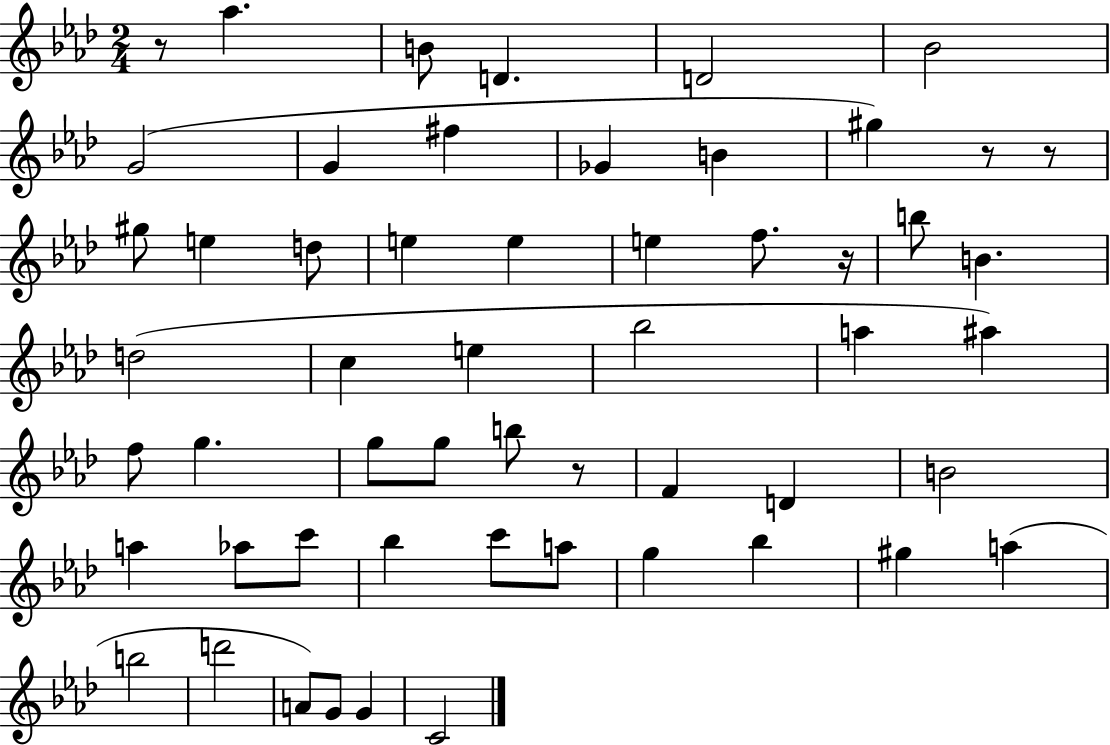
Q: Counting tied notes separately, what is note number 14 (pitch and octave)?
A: D5